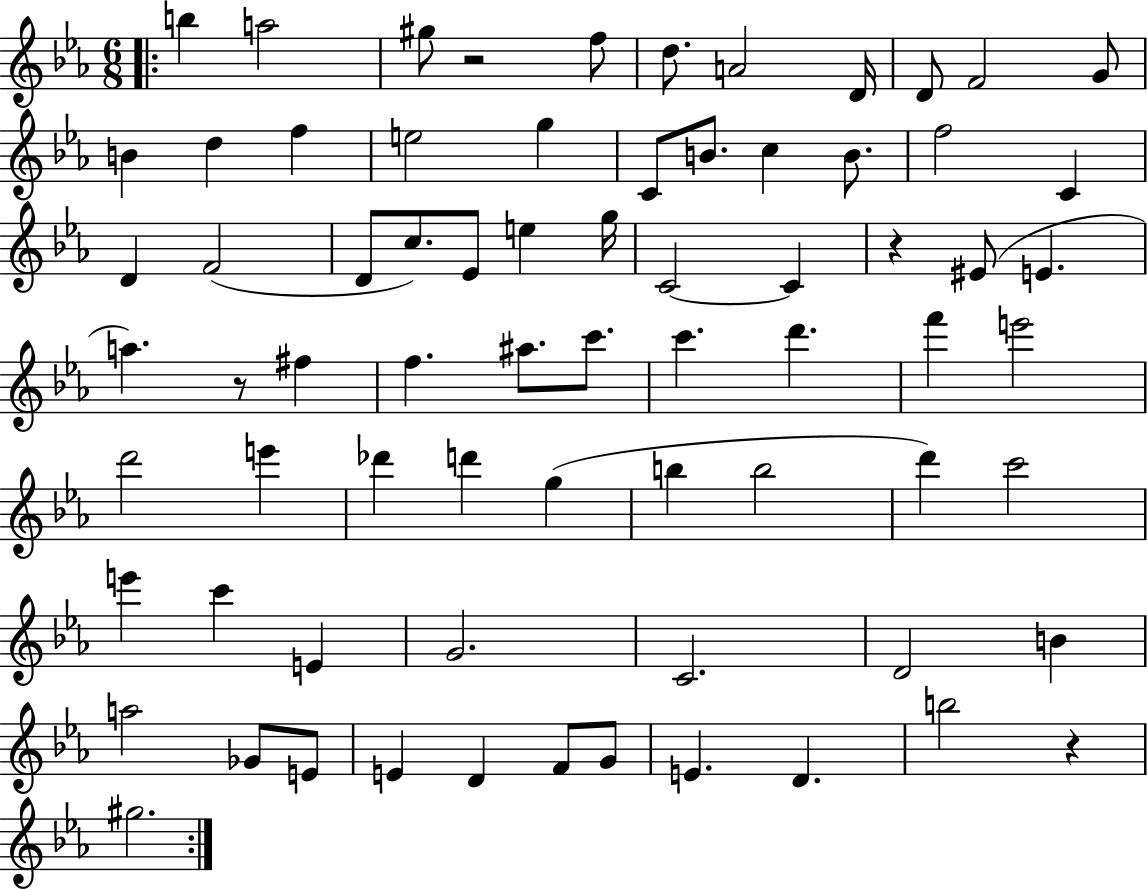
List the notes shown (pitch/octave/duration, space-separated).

B5/q A5/h G#5/e R/h F5/e D5/e. A4/h D4/s D4/e F4/h G4/e B4/q D5/q F5/q E5/h G5/q C4/e B4/e. C5/q B4/e. F5/h C4/q D4/q F4/h D4/e C5/e. Eb4/e E5/q G5/s C4/h C4/q R/q E#4/e E4/q. A5/q. R/e F#5/q F5/q. A#5/e. C6/e. C6/q. D6/q. F6/q E6/h D6/h E6/q Db6/q D6/q G5/q B5/q B5/h D6/q C6/h E6/q C6/q E4/q G4/h. C4/h. D4/h B4/q A5/h Gb4/e E4/e E4/q D4/q F4/e G4/e E4/q. D4/q. B5/h R/q G#5/h.